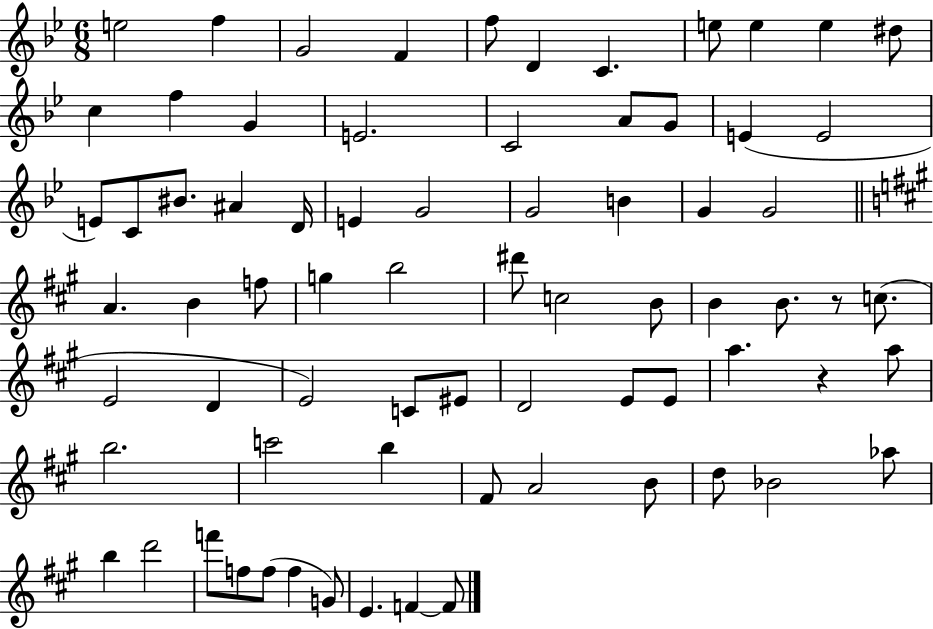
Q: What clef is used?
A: treble